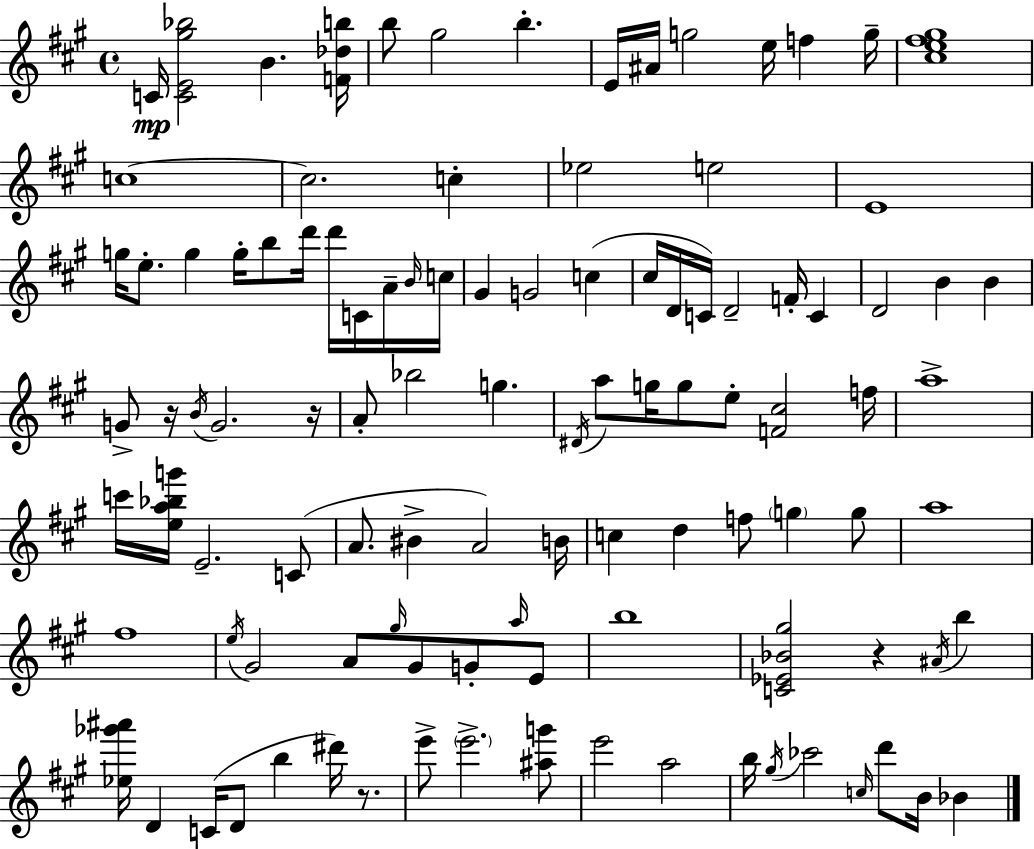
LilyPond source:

{
  \clef treble
  \time 4/4
  \defaultTimeSignature
  \key a \major
  c'16\mp <c' e' gis'' bes''>2 b'4. <f' des'' b''>16 | b''8 gis''2 b''4.-. | e'16 ais'16 g''2 e''16 f''4 g''16-- | <cis'' e'' fis'' gis''>1 | \break c''1~ | c''2. c''4-. | ees''2 e''2 | e'1 | \break g''16 e''8.-. g''4 g''16-. b''8 d'''16 d'''16 c'16 a'16-- \grace { b'16 } c''16 | gis'4 g'2 c''4( | cis''16 d'16 c'16) d'2-- f'16-. c'4 | d'2 b'4 b'4 | \break g'8-> r16 \acciaccatura { b'16 } g'2. r16 | a'8-. bes''2 g''4. | \acciaccatura { dis'16 } a''8 g''16 g''8 e''8-. <f' cis''>2 f''16 | a''1-> | \break c'''16 <e'' a'' bes'' g'''>16 e'2.-- c'8( | a'8. bis'4-> a'2) b'16 | c''4 d''4 f''8 \parenthesize g''4 g''8 | a''1 | \break fis''1 | \acciaccatura { e''16 } gis'2 a'8 \grace { gis''16 } gis'8 g'8-. \grace { a''16 } e'8 | b''1 | <c' ees' bes' gis''>2 r4 \acciaccatura { ais'16 } b''4 | \break <ees'' ges''' ais'''>16 d'4 c'16( d'8 b''4 dis'''16) r8. | e'''8-> \parenthesize e'''2.-> <ais'' g'''>8 | e'''2 a''2 | b''16 \acciaccatura { gis''16 } ces'''2 \grace { c''16 } d'''8 b'16 bes'4 | \break \bar "|."
}